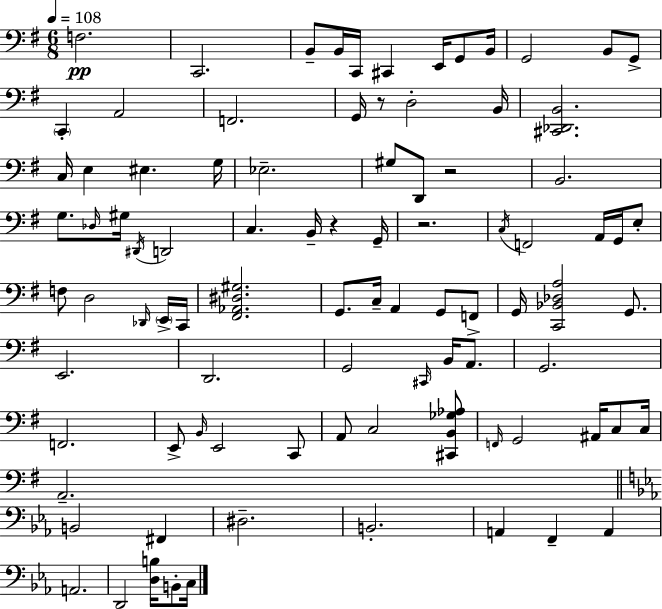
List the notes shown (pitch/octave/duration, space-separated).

F3/h. C2/h. B2/e B2/s C2/s C#2/q E2/s G2/e B2/s G2/h B2/e G2/e C2/q A2/h F2/h. G2/s R/e D3/h B2/s [C#2,Db2,B2]/h. C3/s E3/q E#3/q. G3/s Eb3/h. G#3/e D2/e R/h B2/h. G3/e. {Db3/s} G#3/s {D#2/s} D2/h C3/q. B2/s R/q G2/s R/h. {C3/s} F2/h A2/s G2/s E3/e F3/e D3/h {Db2/s} E2/s C2/s [F#2,Ab2,D#3,G#3]/h. G2/e. C3/s A2/q G2/e F2/e G2/s [C2,Bb2,Db3,A3]/h G2/e. E2/h. D2/h. G2/h {C#2/s} B2/s A2/e. G2/h. F2/h. E2/e {B2/s} E2/h C2/e A2/e C3/h [C#2,B2,Gb3,Ab3]/e {F2/s} G2/h A#2/s C3/e C3/s A2/h. B2/h F#2/q D#3/h. B2/h. A2/q F2/q A2/q A2/h. D2/h [D3,B3]/s B2/e C3/s